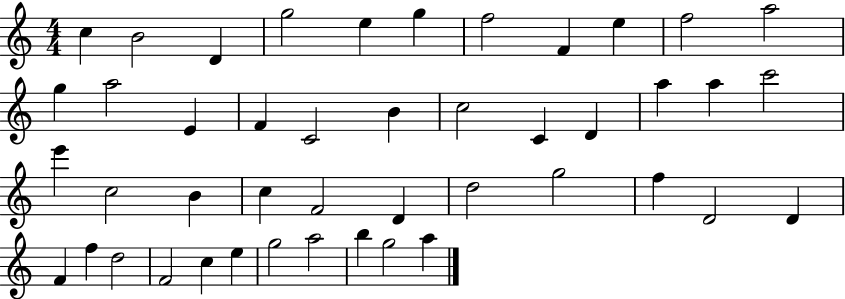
C5/q B4/h D4/q G5/h E5/q G5/q F5/h F4/q E5/q F5/h A5/h G5/q A5/h E4/q F4/q C4/h B4/q C5/h C4/q D4/q A5/q A5/q C6/h E6/q C5/h B4/q C5/q F4/h D4/q D5/h G5/h F5/q D4/h D4/q F4/q F5/q D5/h F4/h C5/q E5/q G5/h A5/h B5/q G5/h A5/q